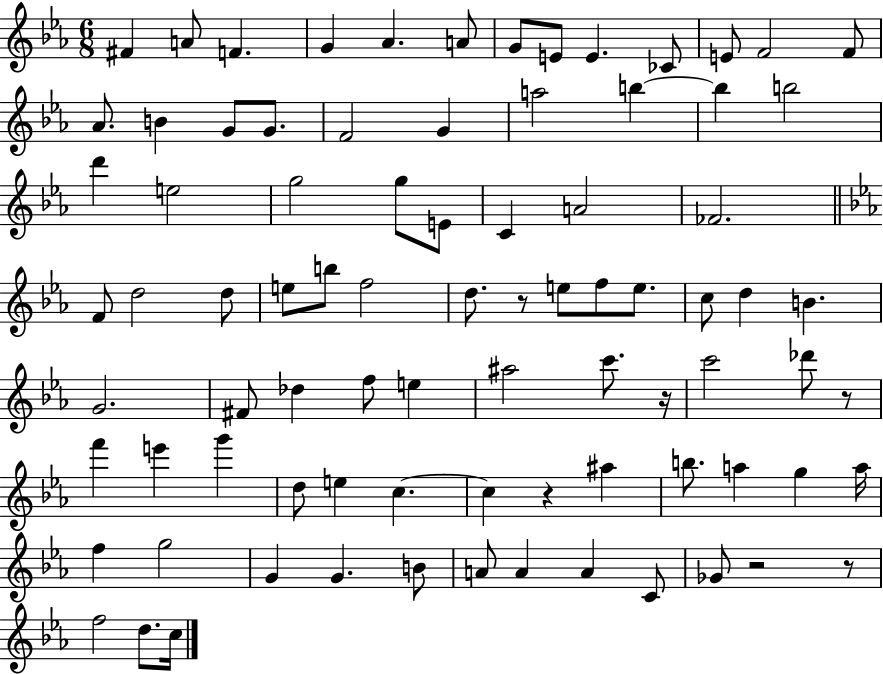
{
  \clef treble
  \numericTimeSignature
  \time 6/8
  \key ees \major
  fis'4 a'8 f'4. | g'4 aes'4. a'8 | g'8 e'8 e'4. ces'8 | e'8 f'2 f'8 | \break aes'8. b'4 g'8 g'8. | f'2 g'4 | a''2 b''4~ | b''4 b''2 | \break d'''4 e''2 | g''2 g''8 e'8 | c'4 a'2 | fes'2. | \break \bar "||" \break \key ees \major f'8 d''2 d''8 | e''8 b''8 f''2 | d''8. r8 e''8 f''8 e''8. | c''8 d''4 b'4. | \break g'2. | fis'8 des''4 f''8 e''4 | ais''2 c'''8. r16 | c'''2 des'''8 r8 | \break f'''4 e'''4 g'''4 | d''8 e''4 c''4.~ | c''4 r4 ais''4 | b''8. a''4 g''4 a''16 | \break f''4 g''2 | g'4 g'4. b'8 | a'8 a'4 a'4 c'8 | ges'8 r2 r8 | \break f''2 d''8. c''16 | \bar "|."
}